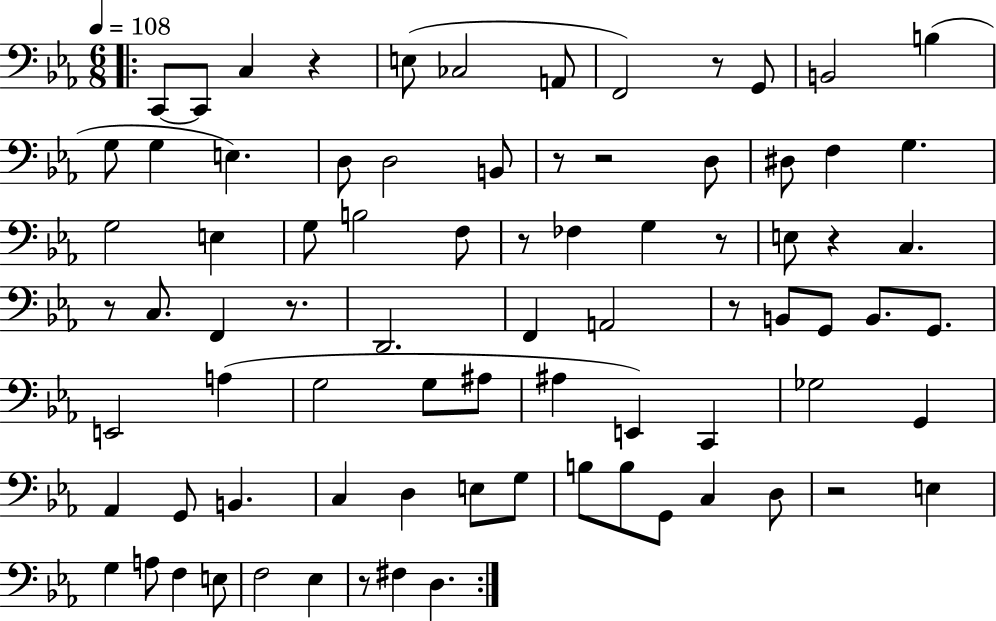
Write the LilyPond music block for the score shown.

{
  \clef bass
  \numericTimeSignature
  \time 6/8
  \key ees \major
  \tempo 4 = 108
  \repeat volta 2 { \bar ".|:" c,8~ c,8 c4 r4 | e8( ces2 a,8 | f,2) r8 g,8 | b,2 b4( | \break g8 g4 e4.) | d8 d2 b,8 | r8 r2 d8 | dis8 f4 g4. | \break g2 e4 | g8 b2 f8 | r8 fes4 g4 r8 | e8 r4 c4. | \break r8 c8. f,4 r8. | d,2. | f,4 a,2 | r8 b,8 g,8 b,8. g,8. | \break e,2 a4( | g2 g8 ais8 | ais4 e,4) c,4 | ges2 g,4 | \break aes,4 g,8 b,4. | c4 d4 e8 g8 | b8 b8 g,8 c4 d8 | r2 e4 | \break g4 a8 f4 e8 | f2 ees4 | r8 fis4 d4. | }
}